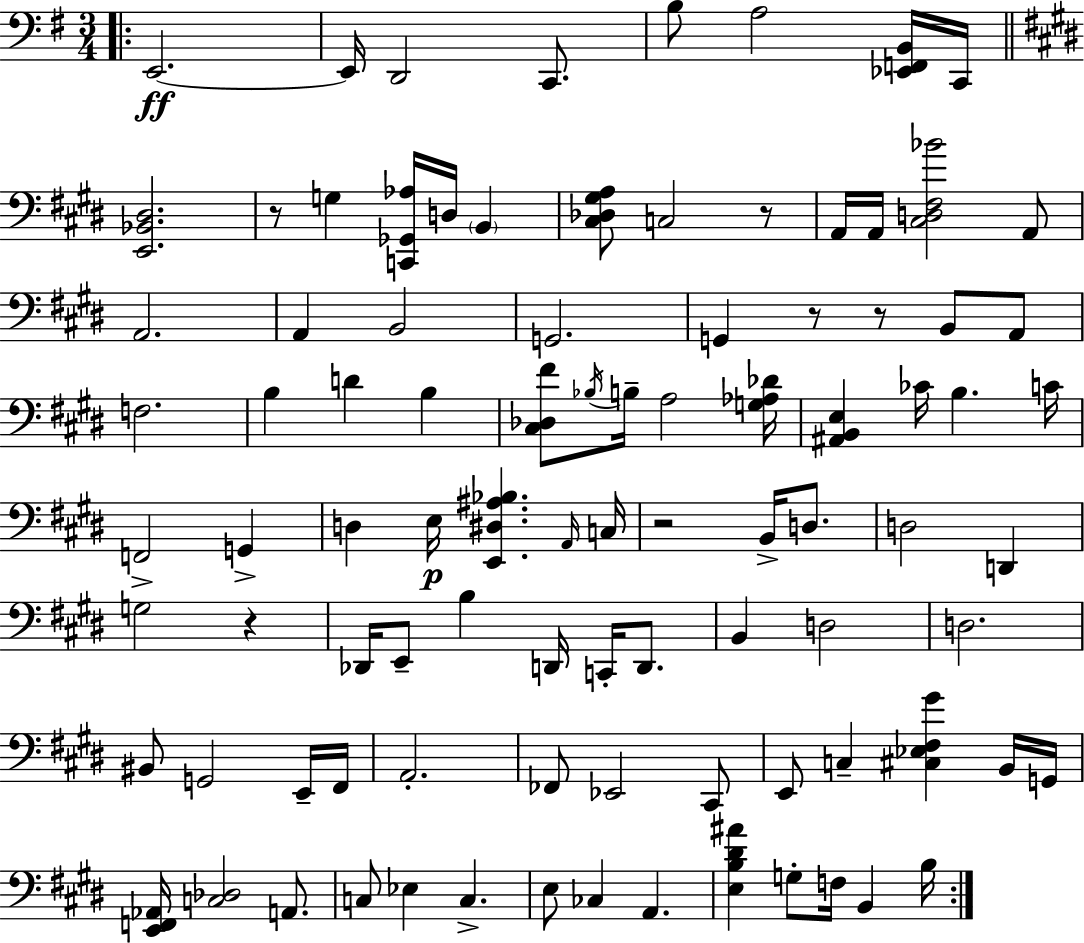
E2/h. E2/s D2/h C2/e. B3/e A3/h [Eb2,F2,B2]/s C2/s [E2,Bb2,D#3]/h. R/e G3/q [C2,Gb2,Ab3]/s D3/s B2/q [C#3,Db3,G#3,A3]/e C3/h R/e A2/s A2/s [C#3,D3,F#3,Bb4]/h A2/e A2/h. A2/q B2/h G2/h. G2/q R/e R/e B2/e A2/e F3/h. B3/q D4/q B3/q [C#3,Db3,F#4]/e {Bb3/s} B3/s A3/h [G3,Ab3,Db4]/s [A#2,B2,E3]/q Cb4/s B3/q. C4/s F2/h G2/q D3/q E3/s [E2,D#3,A#3,Bb3]/q. {A2/s} C3/s R/h B2/s D3/e. D3/h D2/q G3/h R/q Db2/s E2/e B3/q D2/s C2/s D2/e. B2/q D3/h D3/h. B#2/e G2/h E2/s F#2/s A2/h. Fb2/e Eb2/h C#2/e E2/e C3/q [C#3,Eb3,F#3,G#4]/q B2/s G2/s [E2,F2,Ab2]/s [C3,Db3]/h A2/e. C3/e Eb3/q C3/q. E3/e Cb3/q A2/q. [E3,B3,D#4,A#4]/q G3/e F3/s B2/q B3/s